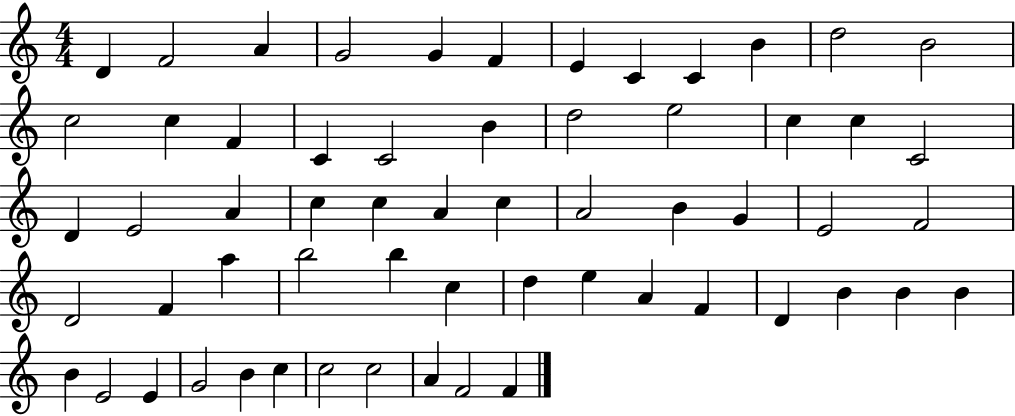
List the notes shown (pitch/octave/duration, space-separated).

D4/q F4/h A4/q G4/h G4/q F4/q E4/q C4/q C4/q B4/q D5/h B4/h C5/h C5/q F4/q C4/q C4/h B4/q D5/h E5/h C5/q C5/q C4/h D4/q E4/h A4/q C5/q C5/q A4/q C5/q A4/h B4/q G4/q E4/h F4/h D4/h F4/q A5/q B5/h B5/q C5/q D5/q E5/q A4/q F4/q D4/q B4/q B4/q B4/q B4/q E4/h E4/q G4/h B4/q C5/q C5/h C5/h A4/q F4/h F4/q